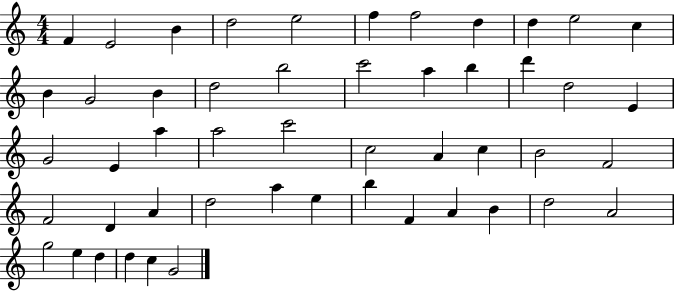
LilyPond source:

{
  \clef treble
  \numericTimeSignature
  \time 4/4
  \key c \major
  f'4 e'2 b'4 | d''2 e''2 | f''4 f''2 d''4 | d''4 e''2 c''4 | \break b'4 g'2 b'4 | d''2 b''2 | c'''2 a''4 b''4 | d'''4 d''2 e'4 | \break g'2 e'4 a''4 | a''2 c'''2 | c''2 a'4 c''4 | b'2 f'2 | \break f'2 d'4 a'4 | d''2 a''4 e''4 | b''4 f'4 a'4 b'4 | d''2 a'2 | \break g''2 e''4 d''4 | d''4 c''4 g'2 | \bar "|."
}